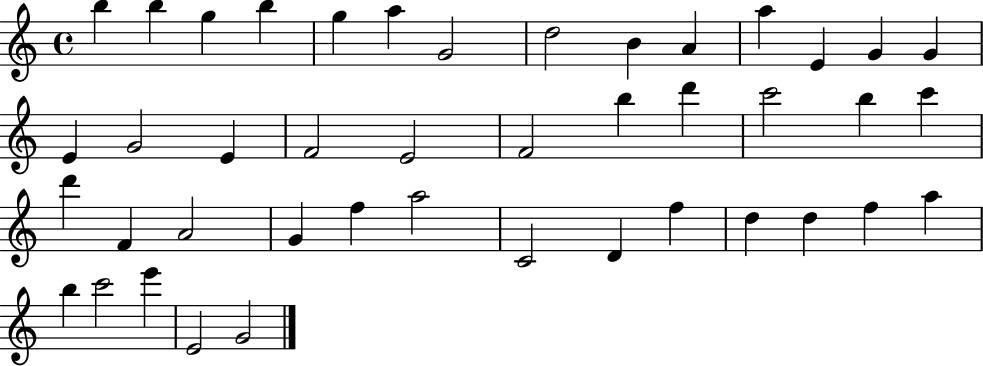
{
  \clef treble
  \time 4/4
  \defaultTimeSignature
  \key c \major
  b''4 b''4 g''4 b''4 | g''4 a''4 g'2 | d''2 b'4 a'4 | a''4 e'4 g'4 g'4 | \break e'4 g'2 e'4 | f'2 e'2 | f'2 b''4 d'''4 | c'''2 b''4 c'''4 | \break d'''4 f'4 a'2 | g'4 f''4 a''2 | c'2 d'4 f''4 | d''4 d''4 f''4 a''4 | \break b''4 c'''2 e'''4 | e'2 g'2 | \bar "|."
}